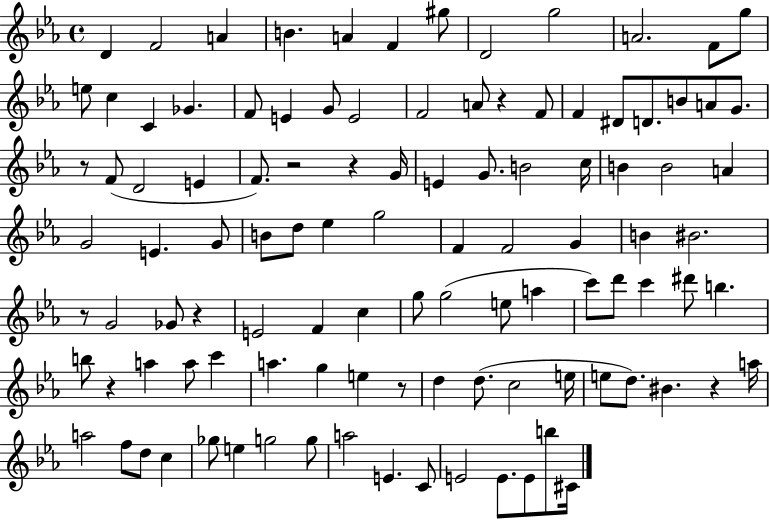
X:1
T:
M:C
L:1/8
K:Eb
D2 F4 =A2 | =B3 =A2 F2 ^g | D4 g4 | =A6 F g |
=e c2 C2 _G3 | F =E2 G =E4 | F4 =A z2 F | F2 ^D =D3/2 =B =A G3/2 |
z (F D4 =E2 | F3/2) z4 z2 G/2 | =E2 G3/2 =B4 c/2 | =B2 =B4 =A2 |
G4 =E3 G | =B d e2 g4 | F2 F4 G2 | =B2 ^B6 |
z G4 _G z2 | =E4 F2 c2 | g (g4 =e =a2 | c') d' c'2 ^d' =b3 |
=b z2 =a2 =a c'2 | =a3 g2 =e2 z | d2 (d3/2 c4 =e/2 | =e d3/2) ^B3 z2 =a/2 |
=a4 f d c2 | _g =e2 =g4 =g | =a4 =E3 C | =E4 =E3/2 =E =b ^C/2 |]